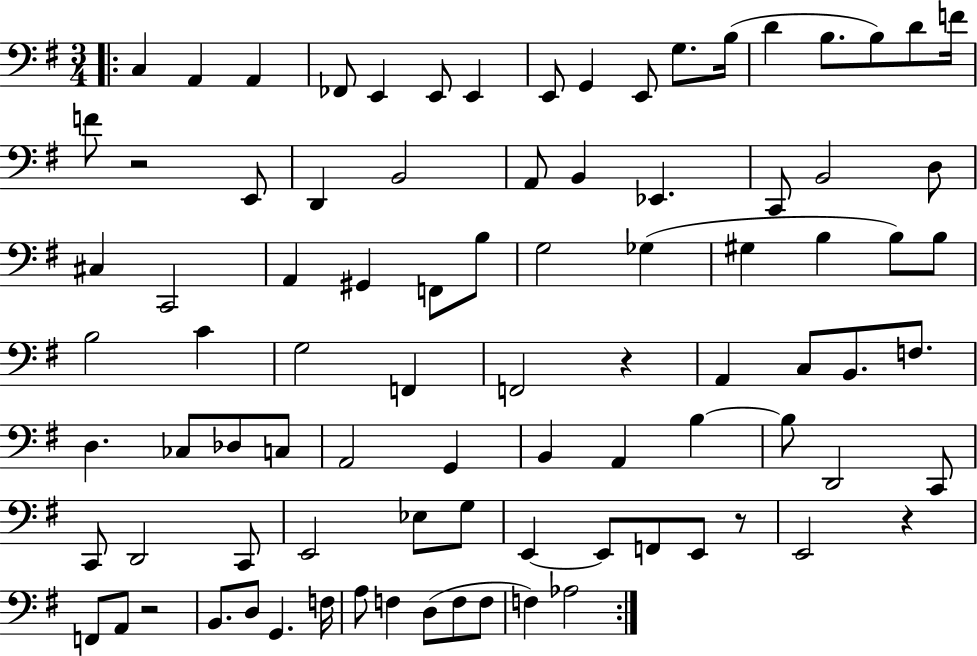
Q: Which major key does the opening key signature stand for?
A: G major